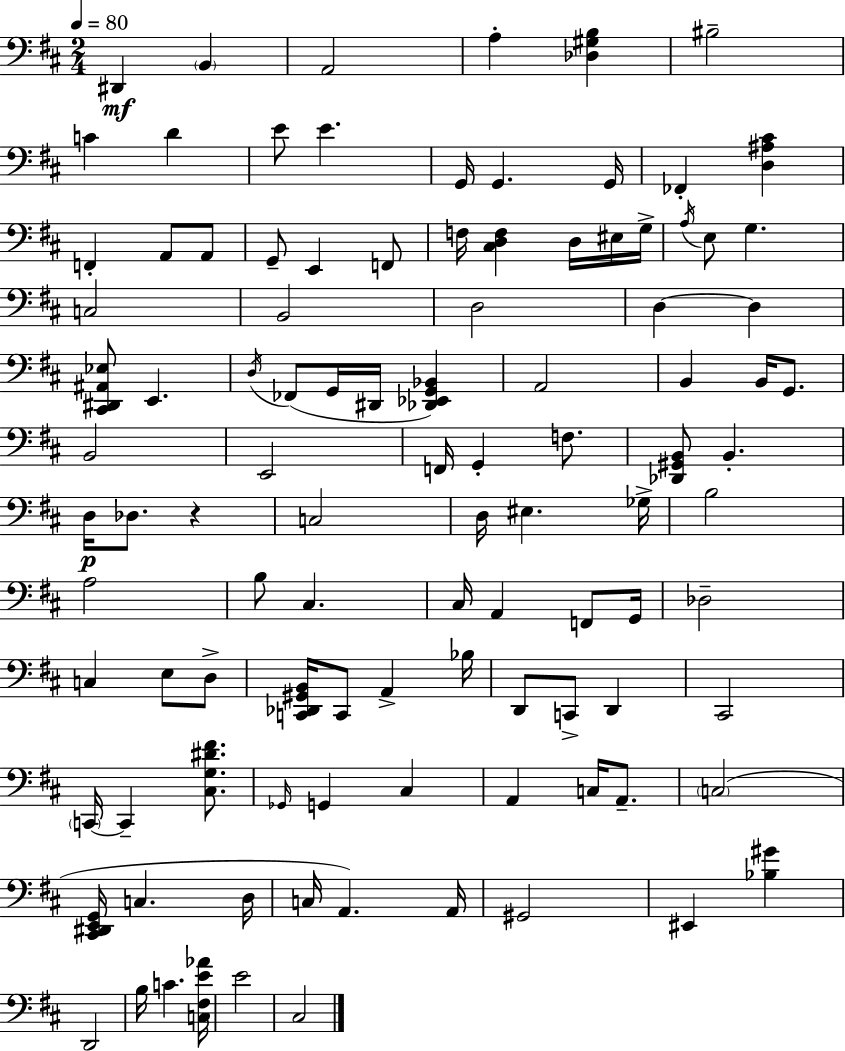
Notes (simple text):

D#2/q B2/q A2/h A3/q [Db3,G#3,B3]/q B#3/h C4/q D4/q E4/e E4/q. G2/s G2/q. G2/s Fb2/q [D3,A#3,C#4]/q F2/q A2/e A2/e G2/e E2/q F2/e F3/s [C#3,D3,F3]/q D3/s E#3/s G3/s {A3/s} E3/e G3/q. C3/h B2/h D3/h D3/q D3/q [C#2,D#2,A#2,Eb3]/e E2/q. {D3/s} Fb2/e G2/s D#2/s [Db2,Eb2,G2,Bb2]/q A2/h B2/q B2/s G2/e. B2/h E2/h F2/s G2/q F3/e. [Db2,G#2,B2]/e B2/q. D3/s Db3/e. R/q C3/h D3/s E#3/q. Gb3/s B3/h A3/h B3/e C#3/q. C#3/s A2/q F2/e G2/s Db3/h C3/q E3/e D3/e [C2,Db2,G#2,B2]/s C2/e A2/q Bb3/s D2/e C2/e D2/q C#2/h C2/s C2/q [C#3,G3,D#4,F#4]/e. {Gb2/s} G2/q C#3/q A2/q C3/s A2/e. C3/h [C#2,D#2,E2,G2]/s C3/q. D3/s C3/s A2/q. A2/s G#2/h E#2/q [Bb3,G#4]/q D2/h B3/s C4/q. [C3,F#3,E4,Ab4]/s E4/h C#3/h